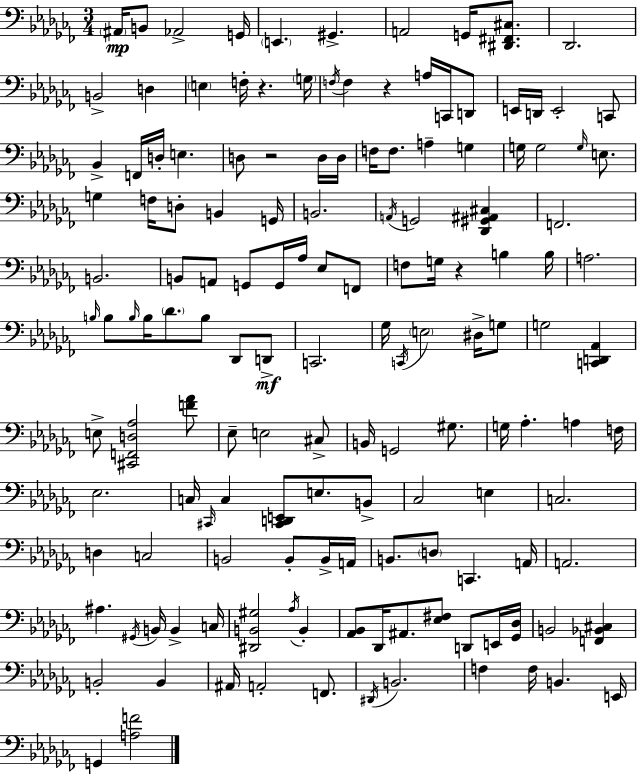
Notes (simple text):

A#2/s B2/e Ab2/h G2/s E2/q. G#2/q. A2/h G2/s [D#2,F#2,C#3]/e. Db2/h. B2/h D3/q E3/q F3/s R/q. G3/s {F3/s} F3/q R/q A3/s C2/s D2/e E2/s D2/s E2/h C2/e Bb2/q F2/s D3/s E3/q. D3/e R/h D3/s D3/s F3/s F3/e. A3/q G3/q G3/s G3/h {G3/s} E3/e. G3/q F3/s D3/e B2/q G2/s B2/h. {A2/s} G2/h [Db2,G#2,A#2,C#3]/q F2/h. B2/h. B2/e A2/e G2/e G2/s Ab3/s Eb3/e F2/e F3/e G3/s R/q B3/q B3/s A3/h. {B3/s} B3/e {B3/s} B3/s Db4/e. B3/e Db2/e D2/e C2/h. Gb3/s {C2/s} E3/h D#3/s G3/e G3/h [C2,D2,Ab2]/q E3/e [C#2,F2,D3,Ab3]/h [F4,Ab4]/e Eb3/e E3/h C#3/e B2/s G2/h G#3/e. G3/s Ab3/q. A3/q F3/s Eb3/h. C3/s {C#2/s} C3/q [C#2,D2,E2]/e E3/e. B2/e Cb3/h E3/q C3/h. D3/q C3/h B2/h B2/e B2/s A2/s B2/e. D3/e C2/q. A2/s A2/h. A#3/q. {G#2/s} B2/s B2/q C3/s [D#2,B2,G#3]/h {Ab3/s} B2/q [Ab2,Bb2]/e Db2/s A#2/e. [Eb3,F#3]/e D2/e E2/s [Gb2,Db3]/s B2/h [F2,Bb2,C#3]/q B2/h B2/q A#2/s A2/h F2/e. {D#2/s} B2/h. F3/q F3/s B2/q. E2/s G2/q [A3,F4]/h